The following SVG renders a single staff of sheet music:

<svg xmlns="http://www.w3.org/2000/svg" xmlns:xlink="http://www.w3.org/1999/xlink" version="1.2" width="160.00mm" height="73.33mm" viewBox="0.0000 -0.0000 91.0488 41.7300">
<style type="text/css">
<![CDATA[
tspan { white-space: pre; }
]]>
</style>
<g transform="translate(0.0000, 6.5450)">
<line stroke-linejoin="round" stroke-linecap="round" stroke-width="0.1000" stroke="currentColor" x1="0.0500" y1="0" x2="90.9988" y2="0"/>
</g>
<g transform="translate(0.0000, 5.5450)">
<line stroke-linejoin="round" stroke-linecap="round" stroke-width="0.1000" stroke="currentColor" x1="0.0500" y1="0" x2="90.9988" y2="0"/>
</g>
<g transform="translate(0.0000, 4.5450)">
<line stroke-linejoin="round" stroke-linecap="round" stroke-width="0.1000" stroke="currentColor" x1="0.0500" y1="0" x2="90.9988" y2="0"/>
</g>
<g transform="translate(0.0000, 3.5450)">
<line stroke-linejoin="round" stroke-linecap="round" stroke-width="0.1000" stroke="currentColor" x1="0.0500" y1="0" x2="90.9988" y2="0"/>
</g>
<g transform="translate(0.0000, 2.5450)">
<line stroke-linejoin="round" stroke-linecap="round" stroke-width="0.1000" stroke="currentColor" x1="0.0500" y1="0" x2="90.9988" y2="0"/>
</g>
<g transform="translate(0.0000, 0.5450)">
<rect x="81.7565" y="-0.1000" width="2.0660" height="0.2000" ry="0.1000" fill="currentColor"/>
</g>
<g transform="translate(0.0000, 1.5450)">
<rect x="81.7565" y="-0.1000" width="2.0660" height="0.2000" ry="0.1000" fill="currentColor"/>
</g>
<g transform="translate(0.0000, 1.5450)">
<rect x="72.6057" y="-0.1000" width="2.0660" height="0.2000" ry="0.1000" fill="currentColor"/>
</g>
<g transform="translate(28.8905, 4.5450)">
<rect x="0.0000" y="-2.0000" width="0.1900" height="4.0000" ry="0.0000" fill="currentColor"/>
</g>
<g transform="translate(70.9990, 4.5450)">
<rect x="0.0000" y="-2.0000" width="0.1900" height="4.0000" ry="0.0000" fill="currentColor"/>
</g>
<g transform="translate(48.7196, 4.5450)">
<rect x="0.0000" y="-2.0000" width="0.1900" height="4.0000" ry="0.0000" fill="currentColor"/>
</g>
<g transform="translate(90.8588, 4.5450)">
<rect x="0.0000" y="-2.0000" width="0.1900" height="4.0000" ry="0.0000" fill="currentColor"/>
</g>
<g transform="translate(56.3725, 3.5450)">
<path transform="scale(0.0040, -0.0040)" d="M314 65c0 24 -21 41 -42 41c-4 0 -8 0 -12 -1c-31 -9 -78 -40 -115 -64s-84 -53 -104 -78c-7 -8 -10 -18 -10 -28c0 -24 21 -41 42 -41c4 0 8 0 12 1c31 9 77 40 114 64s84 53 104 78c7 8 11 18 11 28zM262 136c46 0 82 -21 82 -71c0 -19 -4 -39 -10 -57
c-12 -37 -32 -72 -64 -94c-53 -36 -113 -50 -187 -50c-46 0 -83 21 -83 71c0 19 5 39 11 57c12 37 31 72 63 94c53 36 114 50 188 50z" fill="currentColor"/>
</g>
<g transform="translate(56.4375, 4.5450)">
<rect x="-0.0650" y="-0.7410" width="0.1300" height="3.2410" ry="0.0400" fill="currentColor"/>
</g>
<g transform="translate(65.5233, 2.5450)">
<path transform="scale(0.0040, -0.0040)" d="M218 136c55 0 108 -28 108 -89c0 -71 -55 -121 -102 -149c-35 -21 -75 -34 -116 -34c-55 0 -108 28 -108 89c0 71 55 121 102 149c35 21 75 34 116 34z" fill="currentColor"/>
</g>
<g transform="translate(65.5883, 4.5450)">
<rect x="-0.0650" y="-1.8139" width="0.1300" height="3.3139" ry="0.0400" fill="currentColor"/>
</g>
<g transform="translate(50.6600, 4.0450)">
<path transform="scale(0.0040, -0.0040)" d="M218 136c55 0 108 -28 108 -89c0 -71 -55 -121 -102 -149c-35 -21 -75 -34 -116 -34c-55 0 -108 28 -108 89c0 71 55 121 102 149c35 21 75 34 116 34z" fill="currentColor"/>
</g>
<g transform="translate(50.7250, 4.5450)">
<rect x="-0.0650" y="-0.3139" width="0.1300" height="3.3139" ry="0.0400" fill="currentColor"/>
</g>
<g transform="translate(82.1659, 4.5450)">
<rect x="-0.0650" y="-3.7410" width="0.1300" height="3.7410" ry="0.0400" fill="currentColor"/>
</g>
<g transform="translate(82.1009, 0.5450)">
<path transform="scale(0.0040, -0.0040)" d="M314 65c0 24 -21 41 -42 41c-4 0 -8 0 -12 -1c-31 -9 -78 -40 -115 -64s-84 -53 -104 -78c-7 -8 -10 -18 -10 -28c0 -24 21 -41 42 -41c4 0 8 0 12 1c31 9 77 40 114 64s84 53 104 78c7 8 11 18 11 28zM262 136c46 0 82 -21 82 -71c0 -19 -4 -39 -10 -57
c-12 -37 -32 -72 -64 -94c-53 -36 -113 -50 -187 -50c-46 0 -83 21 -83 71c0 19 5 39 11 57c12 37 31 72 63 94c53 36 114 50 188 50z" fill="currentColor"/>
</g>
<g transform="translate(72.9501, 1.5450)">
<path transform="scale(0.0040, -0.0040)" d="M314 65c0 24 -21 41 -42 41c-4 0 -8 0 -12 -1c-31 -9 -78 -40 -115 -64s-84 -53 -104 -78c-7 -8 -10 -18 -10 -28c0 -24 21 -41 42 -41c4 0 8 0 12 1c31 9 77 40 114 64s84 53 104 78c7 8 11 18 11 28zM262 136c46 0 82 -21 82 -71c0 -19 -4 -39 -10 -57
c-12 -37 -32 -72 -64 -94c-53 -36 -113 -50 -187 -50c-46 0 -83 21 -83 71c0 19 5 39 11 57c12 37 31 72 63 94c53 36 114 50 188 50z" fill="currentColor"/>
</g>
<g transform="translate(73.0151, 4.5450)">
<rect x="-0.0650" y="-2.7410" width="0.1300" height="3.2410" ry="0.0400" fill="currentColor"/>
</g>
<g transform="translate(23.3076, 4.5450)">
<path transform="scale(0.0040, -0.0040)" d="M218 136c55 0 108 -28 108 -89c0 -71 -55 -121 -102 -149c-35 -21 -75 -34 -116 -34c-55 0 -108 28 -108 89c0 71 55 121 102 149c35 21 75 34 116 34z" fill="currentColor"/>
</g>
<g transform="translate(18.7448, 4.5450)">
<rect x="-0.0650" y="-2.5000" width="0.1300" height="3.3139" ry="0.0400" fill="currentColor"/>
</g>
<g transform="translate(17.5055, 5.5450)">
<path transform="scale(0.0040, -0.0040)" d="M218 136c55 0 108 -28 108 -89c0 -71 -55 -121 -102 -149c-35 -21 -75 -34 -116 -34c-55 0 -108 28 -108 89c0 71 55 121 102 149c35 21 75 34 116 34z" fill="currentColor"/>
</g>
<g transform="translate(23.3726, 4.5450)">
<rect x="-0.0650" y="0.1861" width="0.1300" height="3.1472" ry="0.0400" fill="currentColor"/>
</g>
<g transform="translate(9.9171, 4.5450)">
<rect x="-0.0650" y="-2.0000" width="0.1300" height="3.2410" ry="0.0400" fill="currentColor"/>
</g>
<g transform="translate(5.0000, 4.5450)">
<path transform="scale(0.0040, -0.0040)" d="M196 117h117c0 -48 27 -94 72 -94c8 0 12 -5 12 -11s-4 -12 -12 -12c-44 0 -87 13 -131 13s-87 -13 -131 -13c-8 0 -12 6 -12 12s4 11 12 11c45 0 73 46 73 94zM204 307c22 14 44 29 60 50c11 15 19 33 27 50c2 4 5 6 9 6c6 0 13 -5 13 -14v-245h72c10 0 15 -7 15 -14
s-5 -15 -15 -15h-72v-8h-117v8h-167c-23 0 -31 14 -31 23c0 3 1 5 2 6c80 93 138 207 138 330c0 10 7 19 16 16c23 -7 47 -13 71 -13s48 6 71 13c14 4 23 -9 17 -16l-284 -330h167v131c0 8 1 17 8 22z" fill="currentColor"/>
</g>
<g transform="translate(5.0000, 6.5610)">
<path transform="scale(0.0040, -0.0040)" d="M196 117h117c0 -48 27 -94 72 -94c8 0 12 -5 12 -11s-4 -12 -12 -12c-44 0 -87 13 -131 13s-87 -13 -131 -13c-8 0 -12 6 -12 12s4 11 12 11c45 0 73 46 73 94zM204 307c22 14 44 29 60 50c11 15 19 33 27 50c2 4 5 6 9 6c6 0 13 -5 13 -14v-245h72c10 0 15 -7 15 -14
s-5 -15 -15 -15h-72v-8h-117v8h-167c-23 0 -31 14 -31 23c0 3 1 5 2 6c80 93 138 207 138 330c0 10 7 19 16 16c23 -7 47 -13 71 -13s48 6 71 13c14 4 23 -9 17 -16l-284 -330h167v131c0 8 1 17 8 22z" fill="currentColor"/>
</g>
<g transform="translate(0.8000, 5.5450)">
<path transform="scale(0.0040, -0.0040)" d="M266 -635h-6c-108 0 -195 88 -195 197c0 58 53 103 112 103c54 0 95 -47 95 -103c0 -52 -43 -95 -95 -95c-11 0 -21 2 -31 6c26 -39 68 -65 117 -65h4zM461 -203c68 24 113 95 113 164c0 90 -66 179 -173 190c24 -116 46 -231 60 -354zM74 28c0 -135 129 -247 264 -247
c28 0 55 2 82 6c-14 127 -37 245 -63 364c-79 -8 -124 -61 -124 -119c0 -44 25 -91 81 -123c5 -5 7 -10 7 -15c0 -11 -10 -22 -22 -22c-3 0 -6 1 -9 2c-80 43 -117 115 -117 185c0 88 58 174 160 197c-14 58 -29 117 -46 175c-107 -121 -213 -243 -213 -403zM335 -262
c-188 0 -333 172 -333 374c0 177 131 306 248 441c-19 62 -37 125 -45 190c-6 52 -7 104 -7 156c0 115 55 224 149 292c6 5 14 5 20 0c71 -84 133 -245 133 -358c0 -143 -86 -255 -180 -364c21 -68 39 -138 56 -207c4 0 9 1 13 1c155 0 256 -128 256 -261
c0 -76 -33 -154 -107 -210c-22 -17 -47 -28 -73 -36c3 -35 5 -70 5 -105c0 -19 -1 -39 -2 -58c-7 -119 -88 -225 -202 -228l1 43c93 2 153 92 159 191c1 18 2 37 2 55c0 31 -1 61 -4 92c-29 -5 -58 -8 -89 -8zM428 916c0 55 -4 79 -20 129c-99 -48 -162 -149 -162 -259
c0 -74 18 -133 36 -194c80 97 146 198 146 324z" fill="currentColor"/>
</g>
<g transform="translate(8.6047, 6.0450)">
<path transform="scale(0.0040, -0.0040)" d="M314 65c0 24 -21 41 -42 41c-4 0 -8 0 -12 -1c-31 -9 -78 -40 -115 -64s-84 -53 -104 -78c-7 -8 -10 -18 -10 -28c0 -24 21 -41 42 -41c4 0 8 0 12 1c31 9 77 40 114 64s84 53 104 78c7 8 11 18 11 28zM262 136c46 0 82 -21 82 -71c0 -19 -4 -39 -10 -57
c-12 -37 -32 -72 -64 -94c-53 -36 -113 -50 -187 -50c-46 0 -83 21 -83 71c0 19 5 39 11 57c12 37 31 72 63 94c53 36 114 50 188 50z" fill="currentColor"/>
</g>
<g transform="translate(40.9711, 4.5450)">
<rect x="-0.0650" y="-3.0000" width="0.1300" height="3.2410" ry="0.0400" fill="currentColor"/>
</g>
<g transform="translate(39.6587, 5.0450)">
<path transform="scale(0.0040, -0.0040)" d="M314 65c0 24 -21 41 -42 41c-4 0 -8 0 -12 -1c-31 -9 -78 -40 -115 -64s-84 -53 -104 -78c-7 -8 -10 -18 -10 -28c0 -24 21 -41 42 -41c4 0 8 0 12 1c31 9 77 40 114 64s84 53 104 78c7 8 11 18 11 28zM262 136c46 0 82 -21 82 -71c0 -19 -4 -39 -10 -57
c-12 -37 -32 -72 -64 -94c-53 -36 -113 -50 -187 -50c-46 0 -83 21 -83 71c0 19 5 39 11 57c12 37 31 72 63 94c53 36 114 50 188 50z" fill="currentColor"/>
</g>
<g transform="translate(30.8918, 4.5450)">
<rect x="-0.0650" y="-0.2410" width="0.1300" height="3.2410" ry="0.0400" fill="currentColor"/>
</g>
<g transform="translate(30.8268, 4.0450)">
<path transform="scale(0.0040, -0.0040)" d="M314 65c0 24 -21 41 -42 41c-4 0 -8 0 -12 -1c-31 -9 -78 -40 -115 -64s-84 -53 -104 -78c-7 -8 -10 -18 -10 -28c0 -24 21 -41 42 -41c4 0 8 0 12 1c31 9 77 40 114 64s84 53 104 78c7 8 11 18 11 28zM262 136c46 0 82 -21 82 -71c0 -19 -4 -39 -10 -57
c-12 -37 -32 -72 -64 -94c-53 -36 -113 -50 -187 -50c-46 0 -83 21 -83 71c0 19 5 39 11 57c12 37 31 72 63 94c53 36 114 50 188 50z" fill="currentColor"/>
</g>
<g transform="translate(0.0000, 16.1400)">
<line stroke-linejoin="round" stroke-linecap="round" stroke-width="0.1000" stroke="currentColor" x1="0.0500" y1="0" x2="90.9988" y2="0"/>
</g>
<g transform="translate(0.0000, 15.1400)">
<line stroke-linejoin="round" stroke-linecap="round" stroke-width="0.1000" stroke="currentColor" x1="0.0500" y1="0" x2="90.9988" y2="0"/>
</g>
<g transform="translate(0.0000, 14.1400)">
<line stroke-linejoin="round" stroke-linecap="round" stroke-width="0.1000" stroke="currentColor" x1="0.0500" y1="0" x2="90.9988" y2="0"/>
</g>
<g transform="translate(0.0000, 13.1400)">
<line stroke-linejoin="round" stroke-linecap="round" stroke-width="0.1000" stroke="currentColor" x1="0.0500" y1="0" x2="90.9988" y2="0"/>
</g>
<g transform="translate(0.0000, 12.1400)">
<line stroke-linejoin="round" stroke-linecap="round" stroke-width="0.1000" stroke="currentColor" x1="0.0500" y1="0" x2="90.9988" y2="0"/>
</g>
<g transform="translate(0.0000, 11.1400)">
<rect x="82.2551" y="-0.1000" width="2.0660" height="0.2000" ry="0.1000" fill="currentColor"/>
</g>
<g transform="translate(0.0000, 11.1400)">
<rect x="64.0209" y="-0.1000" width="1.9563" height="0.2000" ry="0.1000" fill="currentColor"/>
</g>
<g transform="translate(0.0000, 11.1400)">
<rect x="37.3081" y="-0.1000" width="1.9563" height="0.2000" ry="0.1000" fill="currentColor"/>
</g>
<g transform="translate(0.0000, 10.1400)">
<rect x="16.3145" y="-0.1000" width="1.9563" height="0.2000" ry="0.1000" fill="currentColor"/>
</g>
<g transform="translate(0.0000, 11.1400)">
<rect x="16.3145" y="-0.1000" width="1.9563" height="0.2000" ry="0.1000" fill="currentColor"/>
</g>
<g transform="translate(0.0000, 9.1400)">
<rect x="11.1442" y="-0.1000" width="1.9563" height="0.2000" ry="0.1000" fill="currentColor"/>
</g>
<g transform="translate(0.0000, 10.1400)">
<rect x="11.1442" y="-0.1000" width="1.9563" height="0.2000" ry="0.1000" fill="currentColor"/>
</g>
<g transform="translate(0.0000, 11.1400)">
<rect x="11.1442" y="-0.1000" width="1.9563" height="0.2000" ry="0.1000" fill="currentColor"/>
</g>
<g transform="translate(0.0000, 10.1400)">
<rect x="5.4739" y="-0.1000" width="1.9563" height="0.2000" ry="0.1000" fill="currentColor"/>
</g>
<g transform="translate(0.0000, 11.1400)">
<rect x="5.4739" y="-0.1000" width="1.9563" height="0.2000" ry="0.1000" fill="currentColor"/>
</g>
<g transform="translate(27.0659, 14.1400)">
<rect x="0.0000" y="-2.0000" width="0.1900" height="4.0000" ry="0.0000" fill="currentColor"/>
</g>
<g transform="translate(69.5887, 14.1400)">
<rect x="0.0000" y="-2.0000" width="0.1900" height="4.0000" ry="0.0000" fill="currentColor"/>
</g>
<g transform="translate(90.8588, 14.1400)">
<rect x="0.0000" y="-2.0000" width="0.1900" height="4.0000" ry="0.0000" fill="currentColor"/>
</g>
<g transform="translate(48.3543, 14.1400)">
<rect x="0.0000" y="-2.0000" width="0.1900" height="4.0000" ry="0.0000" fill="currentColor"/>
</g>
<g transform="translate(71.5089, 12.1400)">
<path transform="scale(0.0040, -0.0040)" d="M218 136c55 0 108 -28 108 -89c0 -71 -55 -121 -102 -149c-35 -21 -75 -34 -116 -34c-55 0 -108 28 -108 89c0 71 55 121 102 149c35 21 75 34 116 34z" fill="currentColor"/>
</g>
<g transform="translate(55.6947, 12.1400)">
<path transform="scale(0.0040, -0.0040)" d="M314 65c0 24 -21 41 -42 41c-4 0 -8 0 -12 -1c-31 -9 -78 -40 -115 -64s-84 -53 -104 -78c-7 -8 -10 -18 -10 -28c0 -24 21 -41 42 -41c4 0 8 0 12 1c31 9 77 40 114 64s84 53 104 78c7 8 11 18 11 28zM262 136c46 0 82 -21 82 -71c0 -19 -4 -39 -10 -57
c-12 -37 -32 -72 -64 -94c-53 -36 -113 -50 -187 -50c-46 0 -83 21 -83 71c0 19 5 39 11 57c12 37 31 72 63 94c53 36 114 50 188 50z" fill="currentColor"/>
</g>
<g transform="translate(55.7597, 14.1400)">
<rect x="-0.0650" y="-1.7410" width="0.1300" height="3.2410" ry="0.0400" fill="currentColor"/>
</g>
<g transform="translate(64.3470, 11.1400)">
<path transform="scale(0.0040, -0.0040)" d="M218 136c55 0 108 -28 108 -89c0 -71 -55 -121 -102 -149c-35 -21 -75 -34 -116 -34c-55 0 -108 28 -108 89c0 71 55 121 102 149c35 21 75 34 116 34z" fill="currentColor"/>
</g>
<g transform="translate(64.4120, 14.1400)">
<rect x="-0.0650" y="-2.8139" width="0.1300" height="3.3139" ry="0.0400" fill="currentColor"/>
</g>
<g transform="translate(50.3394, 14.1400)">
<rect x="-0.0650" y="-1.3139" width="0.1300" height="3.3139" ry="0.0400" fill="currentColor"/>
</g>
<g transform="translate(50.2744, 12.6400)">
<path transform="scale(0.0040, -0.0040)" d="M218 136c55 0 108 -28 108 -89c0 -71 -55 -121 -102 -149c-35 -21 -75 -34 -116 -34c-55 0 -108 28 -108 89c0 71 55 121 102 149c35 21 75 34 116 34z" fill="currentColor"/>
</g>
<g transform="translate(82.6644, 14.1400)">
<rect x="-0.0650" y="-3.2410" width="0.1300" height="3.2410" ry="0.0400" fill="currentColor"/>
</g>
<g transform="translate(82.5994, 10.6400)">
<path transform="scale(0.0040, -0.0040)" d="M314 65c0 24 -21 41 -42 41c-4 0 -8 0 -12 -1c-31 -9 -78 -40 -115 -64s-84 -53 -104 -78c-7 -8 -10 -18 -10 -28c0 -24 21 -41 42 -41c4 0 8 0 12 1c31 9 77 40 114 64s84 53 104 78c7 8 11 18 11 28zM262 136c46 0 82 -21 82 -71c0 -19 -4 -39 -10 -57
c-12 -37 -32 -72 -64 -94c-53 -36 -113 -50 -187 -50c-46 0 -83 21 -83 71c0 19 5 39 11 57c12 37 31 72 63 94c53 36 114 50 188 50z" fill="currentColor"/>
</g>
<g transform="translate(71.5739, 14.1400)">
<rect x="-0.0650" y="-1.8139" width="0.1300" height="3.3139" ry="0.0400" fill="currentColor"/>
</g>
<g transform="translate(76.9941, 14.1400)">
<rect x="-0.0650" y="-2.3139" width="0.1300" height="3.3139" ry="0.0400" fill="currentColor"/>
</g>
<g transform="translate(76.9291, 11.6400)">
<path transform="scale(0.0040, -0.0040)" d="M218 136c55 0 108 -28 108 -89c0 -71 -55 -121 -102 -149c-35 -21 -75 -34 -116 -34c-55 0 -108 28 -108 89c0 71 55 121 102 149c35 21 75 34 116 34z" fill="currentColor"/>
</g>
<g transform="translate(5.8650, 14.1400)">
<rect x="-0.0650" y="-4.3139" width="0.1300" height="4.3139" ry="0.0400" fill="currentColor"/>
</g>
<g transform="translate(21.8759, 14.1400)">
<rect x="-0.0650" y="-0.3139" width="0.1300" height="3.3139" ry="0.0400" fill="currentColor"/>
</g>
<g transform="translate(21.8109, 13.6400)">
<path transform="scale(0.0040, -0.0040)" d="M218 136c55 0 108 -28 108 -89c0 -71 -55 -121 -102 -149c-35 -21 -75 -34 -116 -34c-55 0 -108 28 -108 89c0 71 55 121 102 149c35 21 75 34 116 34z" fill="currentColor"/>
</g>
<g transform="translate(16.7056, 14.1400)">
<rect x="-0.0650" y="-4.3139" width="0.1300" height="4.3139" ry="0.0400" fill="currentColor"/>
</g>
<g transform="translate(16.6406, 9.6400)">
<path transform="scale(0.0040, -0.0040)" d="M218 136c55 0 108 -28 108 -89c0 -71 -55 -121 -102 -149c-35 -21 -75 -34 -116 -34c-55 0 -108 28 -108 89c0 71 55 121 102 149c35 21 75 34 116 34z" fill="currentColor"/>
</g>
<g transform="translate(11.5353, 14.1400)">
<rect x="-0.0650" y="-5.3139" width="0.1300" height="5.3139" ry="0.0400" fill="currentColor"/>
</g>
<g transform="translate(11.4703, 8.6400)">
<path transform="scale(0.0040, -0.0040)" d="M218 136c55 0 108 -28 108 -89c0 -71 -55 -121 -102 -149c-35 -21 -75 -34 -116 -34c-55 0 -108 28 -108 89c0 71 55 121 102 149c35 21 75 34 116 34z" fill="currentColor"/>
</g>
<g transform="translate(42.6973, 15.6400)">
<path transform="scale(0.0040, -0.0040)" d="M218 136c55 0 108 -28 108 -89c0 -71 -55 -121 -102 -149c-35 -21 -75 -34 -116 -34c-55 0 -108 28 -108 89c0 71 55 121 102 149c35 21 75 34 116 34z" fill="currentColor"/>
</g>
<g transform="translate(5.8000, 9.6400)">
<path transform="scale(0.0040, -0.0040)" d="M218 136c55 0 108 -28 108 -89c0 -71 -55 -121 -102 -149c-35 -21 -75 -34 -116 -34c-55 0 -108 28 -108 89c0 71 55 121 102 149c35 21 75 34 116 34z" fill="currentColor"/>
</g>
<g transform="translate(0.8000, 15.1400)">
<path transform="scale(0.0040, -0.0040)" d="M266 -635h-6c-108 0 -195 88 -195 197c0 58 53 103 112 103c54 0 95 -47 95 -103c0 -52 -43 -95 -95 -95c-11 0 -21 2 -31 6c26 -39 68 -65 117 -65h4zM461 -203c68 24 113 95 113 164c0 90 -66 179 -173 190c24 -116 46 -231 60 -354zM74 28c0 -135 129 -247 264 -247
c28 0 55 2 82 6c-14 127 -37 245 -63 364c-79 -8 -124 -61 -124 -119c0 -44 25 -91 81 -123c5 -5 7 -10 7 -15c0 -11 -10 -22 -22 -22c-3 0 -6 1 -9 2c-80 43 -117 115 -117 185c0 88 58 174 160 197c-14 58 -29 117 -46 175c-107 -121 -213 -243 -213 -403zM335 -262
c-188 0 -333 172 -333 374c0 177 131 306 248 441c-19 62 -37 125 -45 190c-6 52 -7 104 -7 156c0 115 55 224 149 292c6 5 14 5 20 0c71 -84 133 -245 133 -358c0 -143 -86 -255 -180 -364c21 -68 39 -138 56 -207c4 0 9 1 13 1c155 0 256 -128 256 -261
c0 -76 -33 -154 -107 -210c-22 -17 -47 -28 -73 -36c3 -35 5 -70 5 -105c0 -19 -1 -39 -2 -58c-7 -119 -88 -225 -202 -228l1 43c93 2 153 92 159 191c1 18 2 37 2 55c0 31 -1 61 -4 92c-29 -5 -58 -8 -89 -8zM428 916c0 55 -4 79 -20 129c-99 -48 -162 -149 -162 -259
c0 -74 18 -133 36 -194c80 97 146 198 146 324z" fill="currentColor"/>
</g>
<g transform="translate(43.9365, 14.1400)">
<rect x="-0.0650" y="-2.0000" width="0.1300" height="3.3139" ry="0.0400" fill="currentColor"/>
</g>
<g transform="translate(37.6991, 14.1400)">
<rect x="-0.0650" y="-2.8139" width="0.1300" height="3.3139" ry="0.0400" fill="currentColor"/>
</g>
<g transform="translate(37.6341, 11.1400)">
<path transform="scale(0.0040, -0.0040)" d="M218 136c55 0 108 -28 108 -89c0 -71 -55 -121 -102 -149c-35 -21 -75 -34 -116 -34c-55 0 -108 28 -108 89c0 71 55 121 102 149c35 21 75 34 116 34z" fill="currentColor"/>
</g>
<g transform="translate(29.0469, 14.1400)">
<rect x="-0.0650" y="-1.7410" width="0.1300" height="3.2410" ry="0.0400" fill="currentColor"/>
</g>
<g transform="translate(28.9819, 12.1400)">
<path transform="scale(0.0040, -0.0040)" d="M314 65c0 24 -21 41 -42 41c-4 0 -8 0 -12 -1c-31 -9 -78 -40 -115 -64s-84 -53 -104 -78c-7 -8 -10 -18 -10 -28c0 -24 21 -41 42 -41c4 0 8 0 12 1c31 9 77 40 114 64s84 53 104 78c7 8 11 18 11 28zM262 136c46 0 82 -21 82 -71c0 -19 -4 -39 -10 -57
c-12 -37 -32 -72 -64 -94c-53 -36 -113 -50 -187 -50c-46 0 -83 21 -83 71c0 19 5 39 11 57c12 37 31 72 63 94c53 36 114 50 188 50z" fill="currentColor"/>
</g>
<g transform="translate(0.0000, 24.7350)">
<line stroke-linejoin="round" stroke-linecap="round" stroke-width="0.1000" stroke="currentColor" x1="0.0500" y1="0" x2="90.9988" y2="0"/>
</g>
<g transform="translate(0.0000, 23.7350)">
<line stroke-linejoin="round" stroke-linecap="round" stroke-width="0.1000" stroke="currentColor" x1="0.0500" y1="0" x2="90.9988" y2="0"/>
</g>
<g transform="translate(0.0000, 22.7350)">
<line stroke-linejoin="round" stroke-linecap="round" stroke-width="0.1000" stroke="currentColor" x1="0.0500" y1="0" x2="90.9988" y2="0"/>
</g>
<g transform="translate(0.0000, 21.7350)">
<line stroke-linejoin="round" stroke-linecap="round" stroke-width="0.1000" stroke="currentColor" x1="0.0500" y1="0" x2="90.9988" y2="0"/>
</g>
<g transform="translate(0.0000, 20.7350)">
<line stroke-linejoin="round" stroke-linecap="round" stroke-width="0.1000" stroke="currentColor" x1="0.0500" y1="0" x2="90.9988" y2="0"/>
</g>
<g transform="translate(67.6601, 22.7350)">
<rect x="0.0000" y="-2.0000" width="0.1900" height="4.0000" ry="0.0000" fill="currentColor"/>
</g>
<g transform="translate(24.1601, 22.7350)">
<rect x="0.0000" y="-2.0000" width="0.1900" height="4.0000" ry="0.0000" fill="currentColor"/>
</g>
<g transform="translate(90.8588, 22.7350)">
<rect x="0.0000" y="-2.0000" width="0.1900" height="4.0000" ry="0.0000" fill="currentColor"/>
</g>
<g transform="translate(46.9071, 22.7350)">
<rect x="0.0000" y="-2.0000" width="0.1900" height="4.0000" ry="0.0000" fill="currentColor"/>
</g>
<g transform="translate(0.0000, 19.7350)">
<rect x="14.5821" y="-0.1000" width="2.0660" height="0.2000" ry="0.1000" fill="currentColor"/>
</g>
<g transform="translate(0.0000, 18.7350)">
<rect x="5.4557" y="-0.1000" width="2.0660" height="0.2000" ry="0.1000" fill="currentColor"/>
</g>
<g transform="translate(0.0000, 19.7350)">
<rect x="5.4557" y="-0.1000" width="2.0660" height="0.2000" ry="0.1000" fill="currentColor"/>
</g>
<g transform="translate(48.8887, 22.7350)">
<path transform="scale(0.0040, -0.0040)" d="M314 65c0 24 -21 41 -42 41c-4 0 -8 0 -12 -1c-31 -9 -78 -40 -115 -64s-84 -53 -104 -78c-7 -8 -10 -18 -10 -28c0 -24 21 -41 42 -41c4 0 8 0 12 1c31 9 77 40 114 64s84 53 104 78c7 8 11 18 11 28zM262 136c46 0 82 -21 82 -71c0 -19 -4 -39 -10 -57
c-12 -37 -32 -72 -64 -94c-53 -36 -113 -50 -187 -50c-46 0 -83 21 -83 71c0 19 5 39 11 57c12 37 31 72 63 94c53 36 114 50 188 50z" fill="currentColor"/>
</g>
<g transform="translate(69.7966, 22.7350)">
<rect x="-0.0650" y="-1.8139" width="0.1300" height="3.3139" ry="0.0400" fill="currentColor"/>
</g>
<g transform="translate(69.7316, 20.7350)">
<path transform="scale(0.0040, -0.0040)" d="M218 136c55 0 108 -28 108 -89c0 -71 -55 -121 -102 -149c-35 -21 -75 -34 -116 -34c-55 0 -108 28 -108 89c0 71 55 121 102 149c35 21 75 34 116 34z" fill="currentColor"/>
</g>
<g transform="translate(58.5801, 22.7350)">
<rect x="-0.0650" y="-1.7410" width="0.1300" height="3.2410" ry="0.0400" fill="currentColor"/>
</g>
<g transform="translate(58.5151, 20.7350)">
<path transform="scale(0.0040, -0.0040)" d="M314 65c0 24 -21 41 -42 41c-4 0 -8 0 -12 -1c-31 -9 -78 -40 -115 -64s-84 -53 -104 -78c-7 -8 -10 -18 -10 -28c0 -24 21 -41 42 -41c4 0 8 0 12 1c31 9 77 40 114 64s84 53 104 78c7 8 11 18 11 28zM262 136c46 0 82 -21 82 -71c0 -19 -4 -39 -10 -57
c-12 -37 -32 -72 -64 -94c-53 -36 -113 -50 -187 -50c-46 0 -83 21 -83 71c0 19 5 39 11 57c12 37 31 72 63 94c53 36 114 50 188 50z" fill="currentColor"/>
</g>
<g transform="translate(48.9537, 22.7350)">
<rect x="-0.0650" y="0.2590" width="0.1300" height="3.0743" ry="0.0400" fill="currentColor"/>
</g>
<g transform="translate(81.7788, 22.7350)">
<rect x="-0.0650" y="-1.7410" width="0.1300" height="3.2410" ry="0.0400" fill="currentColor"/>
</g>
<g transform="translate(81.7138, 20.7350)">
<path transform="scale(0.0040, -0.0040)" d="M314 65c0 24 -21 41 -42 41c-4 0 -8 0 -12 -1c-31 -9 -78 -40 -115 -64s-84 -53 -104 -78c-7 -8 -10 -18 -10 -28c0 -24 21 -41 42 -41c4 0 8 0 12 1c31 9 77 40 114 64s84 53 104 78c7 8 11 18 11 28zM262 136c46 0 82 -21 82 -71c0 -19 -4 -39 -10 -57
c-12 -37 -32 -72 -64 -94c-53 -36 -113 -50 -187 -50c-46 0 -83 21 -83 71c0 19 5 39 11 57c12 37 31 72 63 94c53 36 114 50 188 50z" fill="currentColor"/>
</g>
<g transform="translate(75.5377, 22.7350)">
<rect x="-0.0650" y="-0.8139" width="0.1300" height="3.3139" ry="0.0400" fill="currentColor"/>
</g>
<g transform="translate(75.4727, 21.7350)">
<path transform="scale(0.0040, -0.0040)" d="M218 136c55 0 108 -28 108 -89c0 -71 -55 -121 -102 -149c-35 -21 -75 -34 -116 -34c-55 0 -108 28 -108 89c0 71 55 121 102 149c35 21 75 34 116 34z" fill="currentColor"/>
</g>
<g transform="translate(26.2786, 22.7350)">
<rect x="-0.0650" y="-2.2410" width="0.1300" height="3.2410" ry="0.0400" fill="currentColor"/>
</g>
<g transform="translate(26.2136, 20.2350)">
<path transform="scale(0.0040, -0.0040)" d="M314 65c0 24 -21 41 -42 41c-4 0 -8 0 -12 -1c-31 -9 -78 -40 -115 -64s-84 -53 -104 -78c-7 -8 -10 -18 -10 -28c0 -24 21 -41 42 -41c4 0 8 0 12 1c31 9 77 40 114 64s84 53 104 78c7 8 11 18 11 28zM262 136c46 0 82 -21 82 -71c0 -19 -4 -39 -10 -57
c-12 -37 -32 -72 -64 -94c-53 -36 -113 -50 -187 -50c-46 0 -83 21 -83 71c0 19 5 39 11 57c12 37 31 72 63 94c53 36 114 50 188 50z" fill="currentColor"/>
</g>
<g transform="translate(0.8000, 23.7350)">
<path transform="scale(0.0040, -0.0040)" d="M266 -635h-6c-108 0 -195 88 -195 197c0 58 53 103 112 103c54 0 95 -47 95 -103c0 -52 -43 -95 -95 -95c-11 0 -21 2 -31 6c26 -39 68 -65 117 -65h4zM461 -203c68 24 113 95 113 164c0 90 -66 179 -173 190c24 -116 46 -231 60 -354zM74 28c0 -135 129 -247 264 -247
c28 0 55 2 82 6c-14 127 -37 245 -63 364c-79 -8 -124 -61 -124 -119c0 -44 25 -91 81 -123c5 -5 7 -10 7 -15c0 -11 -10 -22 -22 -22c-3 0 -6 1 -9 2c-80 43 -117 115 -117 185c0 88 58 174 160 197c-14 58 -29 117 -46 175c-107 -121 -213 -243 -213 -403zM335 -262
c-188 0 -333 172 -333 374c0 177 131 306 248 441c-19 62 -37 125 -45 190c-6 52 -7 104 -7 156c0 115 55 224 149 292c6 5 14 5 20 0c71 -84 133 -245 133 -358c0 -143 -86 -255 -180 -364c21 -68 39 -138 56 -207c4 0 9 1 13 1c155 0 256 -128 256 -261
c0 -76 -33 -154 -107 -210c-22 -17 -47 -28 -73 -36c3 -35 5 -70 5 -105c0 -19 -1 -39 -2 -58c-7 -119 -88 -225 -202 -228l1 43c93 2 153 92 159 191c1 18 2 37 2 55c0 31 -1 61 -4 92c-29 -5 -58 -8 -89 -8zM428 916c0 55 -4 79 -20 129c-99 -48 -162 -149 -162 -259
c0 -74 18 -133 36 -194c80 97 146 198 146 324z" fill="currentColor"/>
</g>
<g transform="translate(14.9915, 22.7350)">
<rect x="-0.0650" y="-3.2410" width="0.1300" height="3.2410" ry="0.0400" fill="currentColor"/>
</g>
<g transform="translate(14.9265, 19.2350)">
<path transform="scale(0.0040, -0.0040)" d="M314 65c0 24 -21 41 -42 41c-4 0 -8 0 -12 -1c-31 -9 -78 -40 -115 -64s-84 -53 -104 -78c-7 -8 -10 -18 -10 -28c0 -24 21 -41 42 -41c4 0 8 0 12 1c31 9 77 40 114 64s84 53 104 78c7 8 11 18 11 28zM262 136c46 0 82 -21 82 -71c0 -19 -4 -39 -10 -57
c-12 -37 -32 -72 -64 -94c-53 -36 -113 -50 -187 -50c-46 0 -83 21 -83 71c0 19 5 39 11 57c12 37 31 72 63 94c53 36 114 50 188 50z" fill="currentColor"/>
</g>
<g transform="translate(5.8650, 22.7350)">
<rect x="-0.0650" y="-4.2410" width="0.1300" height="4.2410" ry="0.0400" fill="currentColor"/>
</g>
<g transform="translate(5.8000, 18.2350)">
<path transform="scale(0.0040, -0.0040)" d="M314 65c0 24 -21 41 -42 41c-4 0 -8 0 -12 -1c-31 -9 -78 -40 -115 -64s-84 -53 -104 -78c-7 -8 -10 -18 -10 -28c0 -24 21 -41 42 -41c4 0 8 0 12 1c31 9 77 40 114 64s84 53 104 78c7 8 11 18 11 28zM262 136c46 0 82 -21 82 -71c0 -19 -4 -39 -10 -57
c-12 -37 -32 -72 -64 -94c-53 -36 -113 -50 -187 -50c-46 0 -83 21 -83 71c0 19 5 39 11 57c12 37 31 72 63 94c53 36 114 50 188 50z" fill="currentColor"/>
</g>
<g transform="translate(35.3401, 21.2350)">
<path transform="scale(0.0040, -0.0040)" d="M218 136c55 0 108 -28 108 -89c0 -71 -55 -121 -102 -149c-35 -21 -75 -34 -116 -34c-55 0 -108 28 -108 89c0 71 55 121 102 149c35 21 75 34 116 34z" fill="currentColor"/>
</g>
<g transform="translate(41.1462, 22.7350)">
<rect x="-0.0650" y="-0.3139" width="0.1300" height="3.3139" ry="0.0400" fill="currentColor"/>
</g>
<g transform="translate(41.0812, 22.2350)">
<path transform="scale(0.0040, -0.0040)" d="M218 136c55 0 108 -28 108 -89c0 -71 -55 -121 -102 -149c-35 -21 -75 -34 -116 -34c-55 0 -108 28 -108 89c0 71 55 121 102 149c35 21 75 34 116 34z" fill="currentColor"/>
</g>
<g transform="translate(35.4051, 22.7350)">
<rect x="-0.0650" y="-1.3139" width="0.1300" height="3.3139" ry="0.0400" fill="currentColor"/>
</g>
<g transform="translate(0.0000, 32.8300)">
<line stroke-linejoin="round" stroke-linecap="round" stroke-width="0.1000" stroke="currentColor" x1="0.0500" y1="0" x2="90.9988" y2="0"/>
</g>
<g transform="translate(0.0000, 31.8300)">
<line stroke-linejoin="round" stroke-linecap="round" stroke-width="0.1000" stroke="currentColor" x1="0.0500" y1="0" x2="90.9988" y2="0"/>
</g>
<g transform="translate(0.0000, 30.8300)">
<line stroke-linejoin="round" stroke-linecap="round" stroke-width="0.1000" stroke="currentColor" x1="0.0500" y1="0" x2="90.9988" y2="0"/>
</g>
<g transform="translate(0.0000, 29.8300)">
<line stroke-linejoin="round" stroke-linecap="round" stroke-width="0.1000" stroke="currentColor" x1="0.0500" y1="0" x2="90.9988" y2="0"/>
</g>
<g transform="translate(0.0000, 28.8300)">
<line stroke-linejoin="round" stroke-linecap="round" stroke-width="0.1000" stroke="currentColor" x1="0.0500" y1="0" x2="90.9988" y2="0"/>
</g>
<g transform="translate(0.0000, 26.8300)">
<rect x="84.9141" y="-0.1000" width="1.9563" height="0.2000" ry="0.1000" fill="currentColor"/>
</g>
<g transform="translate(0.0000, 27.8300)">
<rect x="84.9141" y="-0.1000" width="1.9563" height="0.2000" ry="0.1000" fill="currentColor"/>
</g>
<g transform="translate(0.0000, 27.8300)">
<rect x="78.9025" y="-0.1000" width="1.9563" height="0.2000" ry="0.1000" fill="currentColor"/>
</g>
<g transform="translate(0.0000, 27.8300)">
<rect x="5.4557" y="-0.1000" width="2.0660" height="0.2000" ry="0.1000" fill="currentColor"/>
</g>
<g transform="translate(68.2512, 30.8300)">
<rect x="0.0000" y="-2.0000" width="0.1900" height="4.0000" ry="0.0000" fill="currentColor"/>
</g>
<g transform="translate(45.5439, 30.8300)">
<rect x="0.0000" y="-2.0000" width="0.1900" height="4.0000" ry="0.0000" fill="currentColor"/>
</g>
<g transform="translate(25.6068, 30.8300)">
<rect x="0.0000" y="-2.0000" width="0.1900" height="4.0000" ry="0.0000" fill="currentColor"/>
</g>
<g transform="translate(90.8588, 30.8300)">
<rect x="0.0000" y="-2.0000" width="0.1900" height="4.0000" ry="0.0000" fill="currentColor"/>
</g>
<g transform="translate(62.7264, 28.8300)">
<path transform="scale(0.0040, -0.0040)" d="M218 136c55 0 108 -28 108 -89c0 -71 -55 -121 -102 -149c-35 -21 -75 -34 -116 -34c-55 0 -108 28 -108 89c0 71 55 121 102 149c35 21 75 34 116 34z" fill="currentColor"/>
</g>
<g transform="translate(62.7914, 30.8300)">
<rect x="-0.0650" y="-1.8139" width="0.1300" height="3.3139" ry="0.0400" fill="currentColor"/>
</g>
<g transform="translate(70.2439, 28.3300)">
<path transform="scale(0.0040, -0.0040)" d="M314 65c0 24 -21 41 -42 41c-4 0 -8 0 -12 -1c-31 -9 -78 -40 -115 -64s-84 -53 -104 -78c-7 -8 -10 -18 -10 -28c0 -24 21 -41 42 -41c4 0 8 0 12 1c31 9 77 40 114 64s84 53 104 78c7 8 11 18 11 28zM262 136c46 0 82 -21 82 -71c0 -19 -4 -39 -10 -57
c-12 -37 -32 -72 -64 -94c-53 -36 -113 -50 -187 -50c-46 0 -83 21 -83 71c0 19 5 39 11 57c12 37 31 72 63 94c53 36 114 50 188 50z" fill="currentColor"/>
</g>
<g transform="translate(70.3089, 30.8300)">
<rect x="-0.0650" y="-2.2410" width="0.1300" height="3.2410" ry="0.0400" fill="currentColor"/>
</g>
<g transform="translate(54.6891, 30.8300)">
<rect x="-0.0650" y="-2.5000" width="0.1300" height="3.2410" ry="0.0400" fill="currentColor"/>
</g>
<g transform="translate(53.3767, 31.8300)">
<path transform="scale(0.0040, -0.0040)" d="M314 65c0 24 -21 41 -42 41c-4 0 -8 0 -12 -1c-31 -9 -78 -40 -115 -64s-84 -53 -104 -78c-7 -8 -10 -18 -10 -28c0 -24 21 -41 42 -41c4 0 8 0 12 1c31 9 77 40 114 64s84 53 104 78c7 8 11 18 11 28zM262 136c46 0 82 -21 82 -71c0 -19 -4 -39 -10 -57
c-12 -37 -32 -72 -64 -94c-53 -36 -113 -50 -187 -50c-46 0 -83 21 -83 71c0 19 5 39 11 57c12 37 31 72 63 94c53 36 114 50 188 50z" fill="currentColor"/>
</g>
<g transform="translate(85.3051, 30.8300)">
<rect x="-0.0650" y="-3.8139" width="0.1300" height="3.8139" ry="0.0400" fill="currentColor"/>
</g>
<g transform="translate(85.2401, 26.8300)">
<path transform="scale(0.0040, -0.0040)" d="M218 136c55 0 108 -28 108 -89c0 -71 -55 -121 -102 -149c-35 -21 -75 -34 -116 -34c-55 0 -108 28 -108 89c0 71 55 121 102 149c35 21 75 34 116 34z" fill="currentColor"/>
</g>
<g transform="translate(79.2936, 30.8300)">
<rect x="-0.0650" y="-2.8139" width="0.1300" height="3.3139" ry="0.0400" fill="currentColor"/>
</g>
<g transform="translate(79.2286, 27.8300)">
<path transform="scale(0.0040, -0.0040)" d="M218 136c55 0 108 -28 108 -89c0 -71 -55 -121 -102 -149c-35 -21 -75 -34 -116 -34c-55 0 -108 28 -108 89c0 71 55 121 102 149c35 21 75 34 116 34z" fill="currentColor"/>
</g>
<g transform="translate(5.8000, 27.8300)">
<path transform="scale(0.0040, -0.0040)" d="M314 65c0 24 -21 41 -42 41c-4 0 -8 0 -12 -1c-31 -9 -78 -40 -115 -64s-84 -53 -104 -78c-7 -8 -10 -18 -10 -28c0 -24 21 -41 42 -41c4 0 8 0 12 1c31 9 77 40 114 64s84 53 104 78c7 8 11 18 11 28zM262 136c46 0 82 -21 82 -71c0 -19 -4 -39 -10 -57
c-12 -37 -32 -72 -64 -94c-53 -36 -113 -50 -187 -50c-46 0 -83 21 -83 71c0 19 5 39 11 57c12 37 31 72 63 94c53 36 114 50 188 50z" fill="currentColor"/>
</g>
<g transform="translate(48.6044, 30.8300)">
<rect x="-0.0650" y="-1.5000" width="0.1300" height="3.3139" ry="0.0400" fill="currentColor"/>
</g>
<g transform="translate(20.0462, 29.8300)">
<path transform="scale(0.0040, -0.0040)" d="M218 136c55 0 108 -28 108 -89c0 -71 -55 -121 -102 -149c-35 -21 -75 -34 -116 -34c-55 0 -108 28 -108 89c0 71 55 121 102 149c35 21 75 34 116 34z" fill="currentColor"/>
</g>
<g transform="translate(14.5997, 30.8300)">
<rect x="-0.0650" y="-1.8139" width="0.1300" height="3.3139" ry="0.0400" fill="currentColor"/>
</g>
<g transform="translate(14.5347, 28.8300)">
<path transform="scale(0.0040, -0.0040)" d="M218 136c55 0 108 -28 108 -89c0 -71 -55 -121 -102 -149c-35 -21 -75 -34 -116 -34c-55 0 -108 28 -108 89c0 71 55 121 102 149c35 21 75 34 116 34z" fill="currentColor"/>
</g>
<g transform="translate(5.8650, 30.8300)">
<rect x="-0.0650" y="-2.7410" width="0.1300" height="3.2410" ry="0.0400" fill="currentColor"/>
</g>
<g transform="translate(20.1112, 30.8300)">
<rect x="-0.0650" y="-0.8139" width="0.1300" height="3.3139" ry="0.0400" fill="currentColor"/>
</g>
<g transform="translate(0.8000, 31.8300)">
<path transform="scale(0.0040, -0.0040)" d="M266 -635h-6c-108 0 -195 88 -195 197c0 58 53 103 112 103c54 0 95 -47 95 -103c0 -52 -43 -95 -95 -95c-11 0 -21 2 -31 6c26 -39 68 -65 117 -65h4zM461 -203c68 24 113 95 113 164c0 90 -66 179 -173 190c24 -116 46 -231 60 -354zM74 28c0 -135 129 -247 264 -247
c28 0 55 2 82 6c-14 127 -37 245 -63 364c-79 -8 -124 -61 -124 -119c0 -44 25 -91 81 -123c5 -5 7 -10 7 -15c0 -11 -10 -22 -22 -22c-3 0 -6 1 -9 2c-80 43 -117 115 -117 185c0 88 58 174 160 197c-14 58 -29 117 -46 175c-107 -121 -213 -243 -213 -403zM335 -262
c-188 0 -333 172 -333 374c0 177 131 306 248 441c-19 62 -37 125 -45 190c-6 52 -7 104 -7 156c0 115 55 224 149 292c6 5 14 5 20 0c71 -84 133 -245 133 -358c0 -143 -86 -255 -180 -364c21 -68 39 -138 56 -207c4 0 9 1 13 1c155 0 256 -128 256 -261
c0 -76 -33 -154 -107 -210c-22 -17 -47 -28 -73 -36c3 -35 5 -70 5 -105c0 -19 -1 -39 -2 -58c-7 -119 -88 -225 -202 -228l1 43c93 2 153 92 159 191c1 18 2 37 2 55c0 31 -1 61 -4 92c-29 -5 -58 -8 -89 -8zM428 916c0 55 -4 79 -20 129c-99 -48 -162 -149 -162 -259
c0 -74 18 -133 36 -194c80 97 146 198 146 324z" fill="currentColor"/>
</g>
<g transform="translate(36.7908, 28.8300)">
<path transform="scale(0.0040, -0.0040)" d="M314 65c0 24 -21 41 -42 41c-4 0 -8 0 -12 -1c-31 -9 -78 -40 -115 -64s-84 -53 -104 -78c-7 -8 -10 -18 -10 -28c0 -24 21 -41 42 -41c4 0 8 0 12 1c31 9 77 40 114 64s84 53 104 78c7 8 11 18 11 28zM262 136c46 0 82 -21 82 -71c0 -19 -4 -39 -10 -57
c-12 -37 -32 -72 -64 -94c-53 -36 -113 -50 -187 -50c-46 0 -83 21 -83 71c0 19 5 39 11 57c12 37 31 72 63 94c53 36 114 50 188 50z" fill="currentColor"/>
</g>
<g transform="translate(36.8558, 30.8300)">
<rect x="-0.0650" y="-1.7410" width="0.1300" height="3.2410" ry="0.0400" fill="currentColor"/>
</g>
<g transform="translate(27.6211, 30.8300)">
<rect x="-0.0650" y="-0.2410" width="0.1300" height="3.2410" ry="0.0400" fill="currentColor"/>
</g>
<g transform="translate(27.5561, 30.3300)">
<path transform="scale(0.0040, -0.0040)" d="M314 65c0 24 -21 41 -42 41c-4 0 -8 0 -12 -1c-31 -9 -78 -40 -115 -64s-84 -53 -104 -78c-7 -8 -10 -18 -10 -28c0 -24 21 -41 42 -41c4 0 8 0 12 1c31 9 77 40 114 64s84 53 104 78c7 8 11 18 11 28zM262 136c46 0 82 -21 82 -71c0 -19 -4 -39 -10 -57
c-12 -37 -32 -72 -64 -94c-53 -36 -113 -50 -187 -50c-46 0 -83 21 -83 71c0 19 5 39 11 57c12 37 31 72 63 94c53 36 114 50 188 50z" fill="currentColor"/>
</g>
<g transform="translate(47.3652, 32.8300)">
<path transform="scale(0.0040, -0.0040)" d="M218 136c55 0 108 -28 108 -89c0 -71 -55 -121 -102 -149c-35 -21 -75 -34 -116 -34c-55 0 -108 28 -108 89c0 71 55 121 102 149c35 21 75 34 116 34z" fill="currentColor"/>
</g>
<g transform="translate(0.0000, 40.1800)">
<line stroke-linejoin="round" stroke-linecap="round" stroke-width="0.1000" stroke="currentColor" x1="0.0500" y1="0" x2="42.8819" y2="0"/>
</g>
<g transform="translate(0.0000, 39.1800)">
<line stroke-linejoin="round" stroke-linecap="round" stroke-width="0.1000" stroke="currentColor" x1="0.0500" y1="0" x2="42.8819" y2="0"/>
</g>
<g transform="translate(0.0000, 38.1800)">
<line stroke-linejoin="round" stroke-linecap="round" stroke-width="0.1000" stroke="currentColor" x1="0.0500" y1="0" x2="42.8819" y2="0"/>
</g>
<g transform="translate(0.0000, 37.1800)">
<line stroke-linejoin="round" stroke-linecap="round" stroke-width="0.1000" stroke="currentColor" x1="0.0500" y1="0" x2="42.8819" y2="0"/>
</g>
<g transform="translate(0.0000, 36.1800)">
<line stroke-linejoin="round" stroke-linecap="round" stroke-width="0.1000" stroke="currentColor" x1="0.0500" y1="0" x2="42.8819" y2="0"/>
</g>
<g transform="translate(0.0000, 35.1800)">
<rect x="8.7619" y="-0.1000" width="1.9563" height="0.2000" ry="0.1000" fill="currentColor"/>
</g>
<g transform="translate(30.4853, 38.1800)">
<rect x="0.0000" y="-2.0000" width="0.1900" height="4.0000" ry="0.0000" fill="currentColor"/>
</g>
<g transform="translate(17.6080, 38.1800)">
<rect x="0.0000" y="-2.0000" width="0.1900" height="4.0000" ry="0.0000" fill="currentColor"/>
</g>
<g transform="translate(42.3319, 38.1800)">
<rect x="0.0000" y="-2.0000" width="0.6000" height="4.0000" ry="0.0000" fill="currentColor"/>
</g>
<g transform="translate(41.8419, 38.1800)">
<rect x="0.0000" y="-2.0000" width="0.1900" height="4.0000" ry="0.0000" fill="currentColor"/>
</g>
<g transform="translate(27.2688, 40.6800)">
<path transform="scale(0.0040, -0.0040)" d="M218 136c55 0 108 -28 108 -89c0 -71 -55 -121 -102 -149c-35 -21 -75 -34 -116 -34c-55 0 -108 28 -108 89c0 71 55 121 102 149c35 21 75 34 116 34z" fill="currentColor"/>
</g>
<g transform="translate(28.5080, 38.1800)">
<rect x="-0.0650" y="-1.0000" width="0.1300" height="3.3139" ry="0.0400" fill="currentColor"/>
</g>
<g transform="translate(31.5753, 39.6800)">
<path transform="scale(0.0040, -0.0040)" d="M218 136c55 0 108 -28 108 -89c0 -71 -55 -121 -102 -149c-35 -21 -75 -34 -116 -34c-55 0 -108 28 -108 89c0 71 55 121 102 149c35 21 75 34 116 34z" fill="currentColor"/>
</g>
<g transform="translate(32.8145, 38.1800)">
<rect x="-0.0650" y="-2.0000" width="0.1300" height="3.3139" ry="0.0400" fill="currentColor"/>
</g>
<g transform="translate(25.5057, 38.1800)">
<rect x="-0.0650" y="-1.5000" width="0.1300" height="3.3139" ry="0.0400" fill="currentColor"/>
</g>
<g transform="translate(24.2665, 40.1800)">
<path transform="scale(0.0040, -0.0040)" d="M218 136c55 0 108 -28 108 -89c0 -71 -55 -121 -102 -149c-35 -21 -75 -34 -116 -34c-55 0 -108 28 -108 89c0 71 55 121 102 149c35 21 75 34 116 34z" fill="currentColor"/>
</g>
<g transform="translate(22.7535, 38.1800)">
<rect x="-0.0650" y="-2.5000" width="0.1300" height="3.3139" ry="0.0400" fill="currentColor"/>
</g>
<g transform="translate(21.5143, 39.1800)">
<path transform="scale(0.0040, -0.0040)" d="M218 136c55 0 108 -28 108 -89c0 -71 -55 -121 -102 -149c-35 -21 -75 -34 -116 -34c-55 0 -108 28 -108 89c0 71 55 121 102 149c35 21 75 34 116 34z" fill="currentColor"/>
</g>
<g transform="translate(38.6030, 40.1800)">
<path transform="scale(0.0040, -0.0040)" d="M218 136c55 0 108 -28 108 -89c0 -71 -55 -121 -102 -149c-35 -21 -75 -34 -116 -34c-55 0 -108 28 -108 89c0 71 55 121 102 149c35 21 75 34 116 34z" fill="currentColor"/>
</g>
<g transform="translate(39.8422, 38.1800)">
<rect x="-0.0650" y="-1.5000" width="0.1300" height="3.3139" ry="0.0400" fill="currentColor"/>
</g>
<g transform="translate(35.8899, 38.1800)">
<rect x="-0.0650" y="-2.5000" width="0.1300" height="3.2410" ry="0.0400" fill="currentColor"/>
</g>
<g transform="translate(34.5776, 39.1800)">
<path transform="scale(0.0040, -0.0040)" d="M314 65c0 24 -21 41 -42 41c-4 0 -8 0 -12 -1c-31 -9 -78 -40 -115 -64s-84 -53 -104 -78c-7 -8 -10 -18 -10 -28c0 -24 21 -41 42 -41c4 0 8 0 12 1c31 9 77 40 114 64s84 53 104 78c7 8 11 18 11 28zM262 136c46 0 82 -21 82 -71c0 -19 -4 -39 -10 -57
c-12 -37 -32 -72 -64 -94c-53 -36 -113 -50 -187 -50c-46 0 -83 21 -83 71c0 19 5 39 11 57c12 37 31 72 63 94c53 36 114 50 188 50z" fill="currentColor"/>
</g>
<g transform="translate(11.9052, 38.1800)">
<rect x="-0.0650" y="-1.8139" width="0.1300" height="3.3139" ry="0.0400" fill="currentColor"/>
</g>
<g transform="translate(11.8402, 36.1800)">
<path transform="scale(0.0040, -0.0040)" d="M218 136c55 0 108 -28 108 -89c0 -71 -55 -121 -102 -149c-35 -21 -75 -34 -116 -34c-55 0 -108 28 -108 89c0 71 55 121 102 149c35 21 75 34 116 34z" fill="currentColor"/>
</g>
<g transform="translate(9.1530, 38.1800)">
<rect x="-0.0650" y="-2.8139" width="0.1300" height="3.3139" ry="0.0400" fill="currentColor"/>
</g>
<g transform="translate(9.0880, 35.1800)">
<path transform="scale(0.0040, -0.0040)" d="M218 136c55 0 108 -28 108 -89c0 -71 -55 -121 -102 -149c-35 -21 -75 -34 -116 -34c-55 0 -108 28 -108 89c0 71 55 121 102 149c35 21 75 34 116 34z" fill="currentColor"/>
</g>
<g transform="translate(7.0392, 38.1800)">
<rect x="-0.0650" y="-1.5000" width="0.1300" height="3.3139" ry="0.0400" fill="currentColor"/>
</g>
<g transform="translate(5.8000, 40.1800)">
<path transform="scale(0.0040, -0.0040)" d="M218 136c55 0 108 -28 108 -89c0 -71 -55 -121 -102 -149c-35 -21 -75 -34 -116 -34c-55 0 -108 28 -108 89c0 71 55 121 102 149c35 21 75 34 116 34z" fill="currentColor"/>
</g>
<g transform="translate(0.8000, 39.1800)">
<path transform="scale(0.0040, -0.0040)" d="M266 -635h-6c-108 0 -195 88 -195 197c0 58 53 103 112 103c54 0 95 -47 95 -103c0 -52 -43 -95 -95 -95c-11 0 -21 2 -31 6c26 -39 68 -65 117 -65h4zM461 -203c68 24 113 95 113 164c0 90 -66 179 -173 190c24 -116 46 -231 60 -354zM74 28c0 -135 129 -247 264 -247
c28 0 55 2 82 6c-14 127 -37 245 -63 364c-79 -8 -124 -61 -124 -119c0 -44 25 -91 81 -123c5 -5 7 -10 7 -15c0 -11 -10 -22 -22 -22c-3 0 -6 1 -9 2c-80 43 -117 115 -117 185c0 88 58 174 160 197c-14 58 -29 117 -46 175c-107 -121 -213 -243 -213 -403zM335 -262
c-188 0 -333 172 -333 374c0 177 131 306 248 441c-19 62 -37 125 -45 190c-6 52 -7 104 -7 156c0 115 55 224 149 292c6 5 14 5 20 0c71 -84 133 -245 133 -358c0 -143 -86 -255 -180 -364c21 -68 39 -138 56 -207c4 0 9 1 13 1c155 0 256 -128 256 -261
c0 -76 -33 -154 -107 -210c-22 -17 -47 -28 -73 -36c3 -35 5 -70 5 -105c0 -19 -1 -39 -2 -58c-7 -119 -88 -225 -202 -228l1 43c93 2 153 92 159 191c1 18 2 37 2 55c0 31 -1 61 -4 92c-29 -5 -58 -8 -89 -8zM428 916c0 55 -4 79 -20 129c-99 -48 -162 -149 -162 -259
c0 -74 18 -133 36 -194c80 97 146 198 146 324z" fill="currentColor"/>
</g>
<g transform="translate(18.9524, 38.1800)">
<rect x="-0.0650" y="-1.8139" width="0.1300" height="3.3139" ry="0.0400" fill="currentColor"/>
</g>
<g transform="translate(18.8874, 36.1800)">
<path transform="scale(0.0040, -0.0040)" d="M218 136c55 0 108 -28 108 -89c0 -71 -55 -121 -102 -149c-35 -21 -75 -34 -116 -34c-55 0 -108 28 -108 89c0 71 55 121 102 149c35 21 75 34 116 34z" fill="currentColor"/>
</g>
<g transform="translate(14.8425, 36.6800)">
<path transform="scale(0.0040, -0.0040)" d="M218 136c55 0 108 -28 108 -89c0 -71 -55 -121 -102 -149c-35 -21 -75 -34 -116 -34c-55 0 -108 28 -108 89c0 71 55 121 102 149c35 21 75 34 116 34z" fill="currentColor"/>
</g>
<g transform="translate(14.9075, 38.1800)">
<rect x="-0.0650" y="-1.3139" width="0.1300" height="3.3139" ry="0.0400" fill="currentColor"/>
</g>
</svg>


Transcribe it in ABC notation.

X:1
T:
M:4/4
L:1/8
K:C
F4 G2 B2 | c4 A4 | c2 d4 f2 | a4 c'4 |
d'2 f'2 d'2 c2 | f4 a2 F2 | e2 f4 a2 | f2 g2 b4 |
d'4 b4 | g4 e2 c2 | B4 f4 | f2 d2 f4 |
a4 f2 d2 | c4 f4 | E2 G4 f2 | g4 a2 c'2 |
E2 a2 f2 e2 | f2 G2 E2 D2 | F2 G4 E2 |]